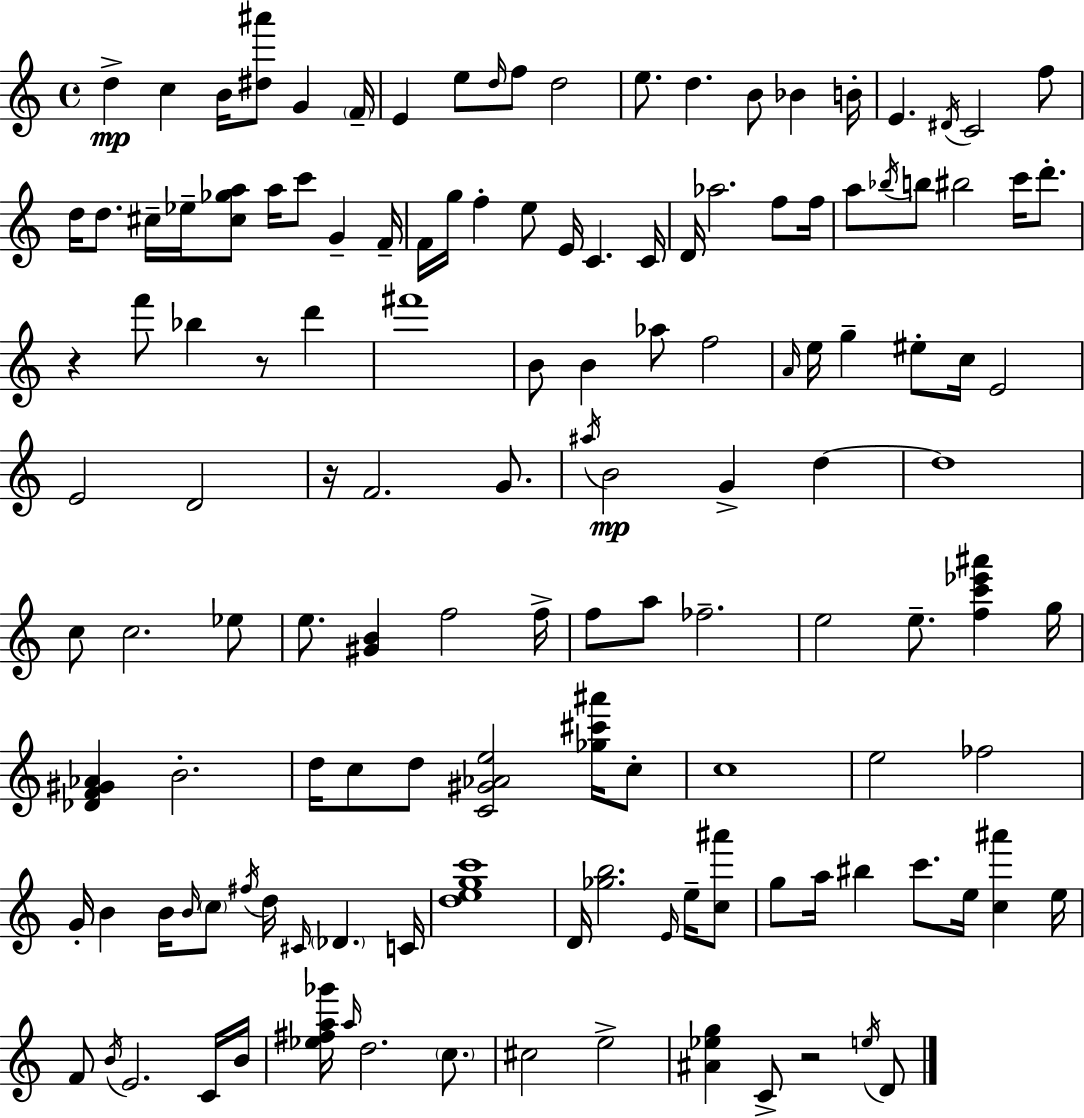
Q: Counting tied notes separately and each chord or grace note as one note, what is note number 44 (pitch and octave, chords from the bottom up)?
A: B#5